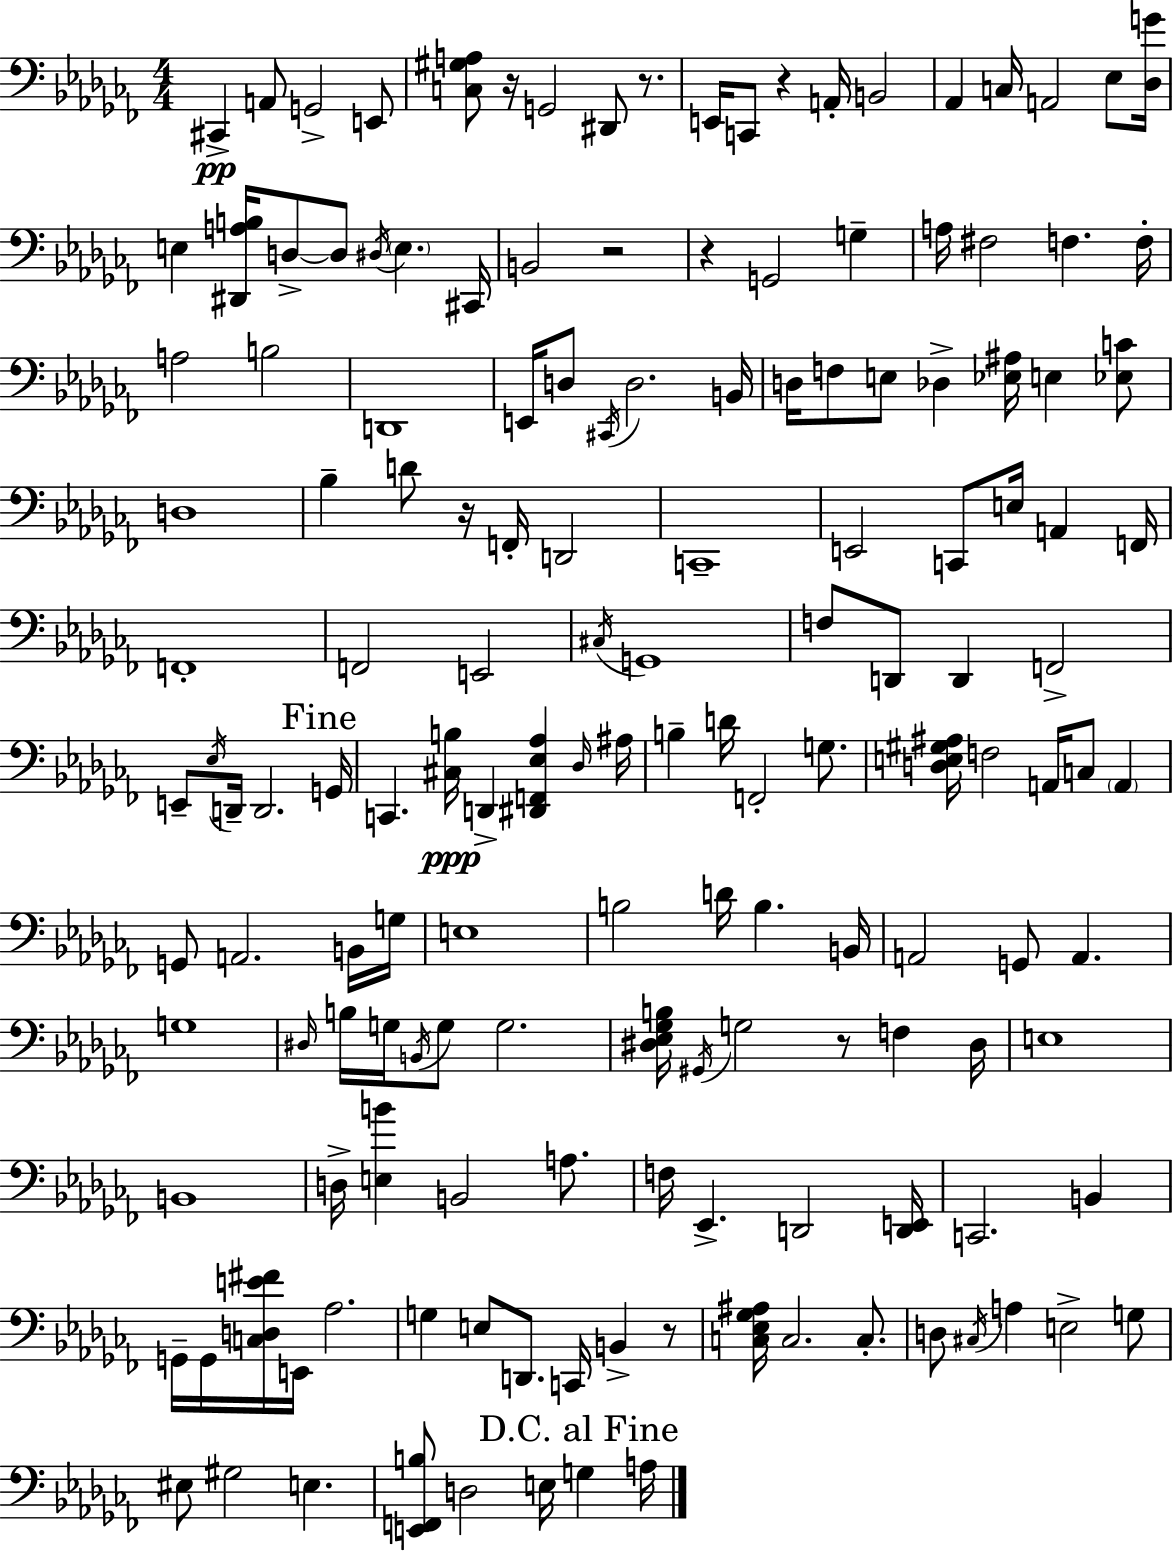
C#2/q A2/e G2/h E2/e [C3,G#3,A3]/e R/s G2/h D#2/e R/e. E2/s C2/e R/q A2/s B2/h Ab2/q C3/s A2/h Eb3/e [Db3,G4]/s E3/q [D#2,A3,B3]/s D3/e D3/e {D#3/s} E3/q. C#2/s B2/h R/h R/q G2/h G3/q A3/s F#3/h F3/q. F3/s A3/h B3/h D2/w E2/s D3/e {C#2/s} D3/h. B2/s D3/s F3/e E3/e Db3/q [Eb3,A#3]/s E3/q [Eb3,C4]/e D3/w Bb3/q D4/e R/s F2/s D2/h C2/w E2/h C2/e E3/s A2/q F2/s F2/w F2/h E2/h {C#3/s} G2/w F3/e D2/e D2/q F2/h E2/e {Eb3/s} D2/s D2/h. G2/s C2/q. [C#3,B3]/s D2/q [D#2,F2,Eb3,Ab3]/q {Db3/s} A#3/s B3/q D4/s F2/h G3/e. [D3,E3,G#3,A#3]/s F3/h A2/s C3/e A2/q G2/e A2/h. B2/s G3/s E3/w B3/h D4/s B3/q. B2/s A2/h G2/e A2/q. G3/w {D#3/s} B3/s G3/s {B2/s} G3/e G3/h. [D#3,Eb3,Gb3,B3]/s {G#2/s} G3/h R/e F3/q D#3/s E3/w B2/w D3/s [E3,B4]/q B2/h A3/e. F3/s Eb2/q. D2/h [D2,E2]/s C2/h. B2/q G2/s G2/s [C3,D3,E4,F#4]/s E2/s Ab3/h. G3/q E3/e D2/e. C2/s B2/q R/e [C3,Eb3,Gb3,A#3]/s C3/h. C3/e. D3/e {C#3/s} A3/q E3/h G3/e E#3/e G#3/h E3/q. [E2,F2,B3]/e D3/h E3/s G3/q A3/s